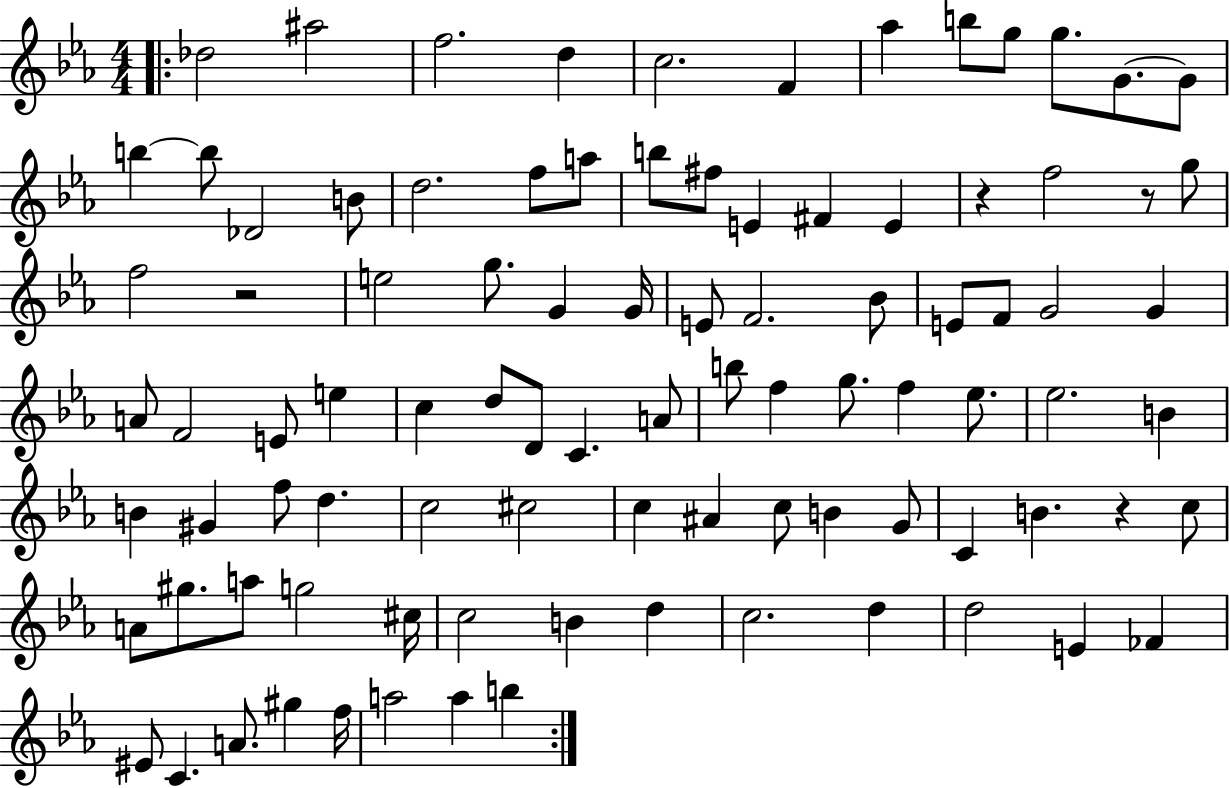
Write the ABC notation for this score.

X:1
T:
M:4/4
L:1/8
K:Eb
|: _d4 ^a4 | f6 d2 | c6 F2 | a2 =b g g3/2 G3/2- G |
=b2- =b _D4 =B | d6 f =a | =b ^f =E2 ^F2 =E2 | z2 f4 z g |
f4 z4 | =e4 g3/2 G2 G/2 | =E F6 B | =E F G4 G2 |
=A F4 =E =e2 | c2 d D C3 =A | =b f2 g3/2 f2 e3/2 | e6 =B2 |
=B2 ^G2 f d3 | c4 ^c4 | c2 ^A2 c =B2 G | C2 =B3 z2 c |
=A ^g3/2 =a =g4 ^c/2 | c4 =B2 d2 | c6 d2 | d4 =E2 _F2 |
^E C3 =A3/2 ^g2 f/2 | =a4 =a2 =b2 :|